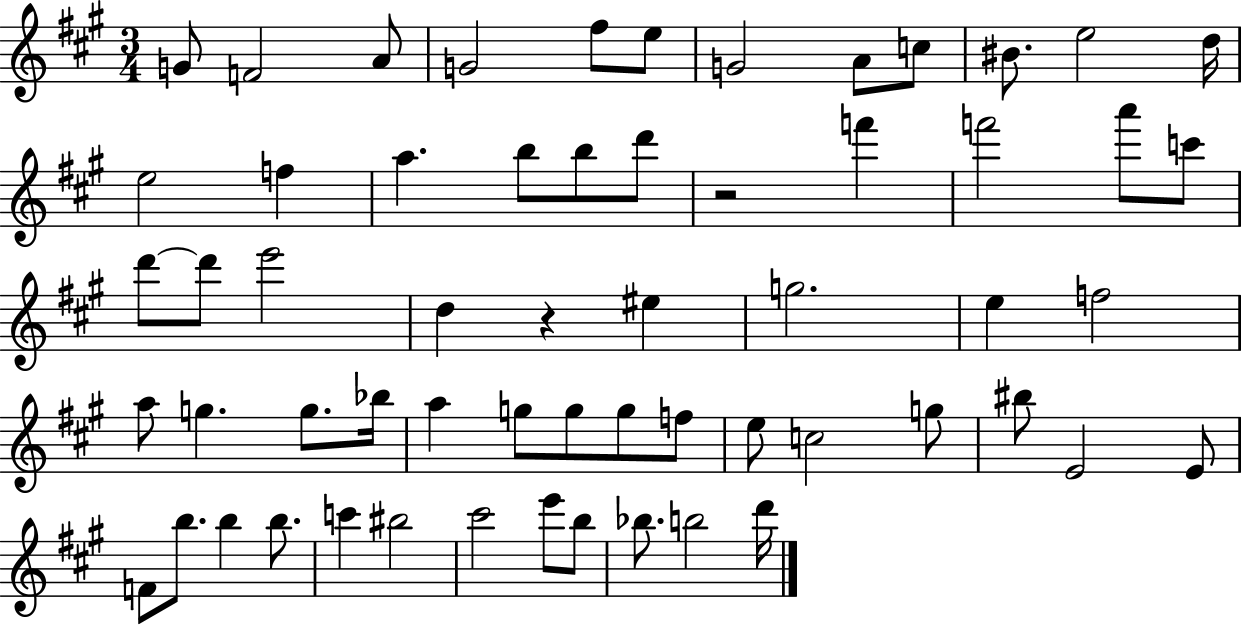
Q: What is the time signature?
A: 3/4